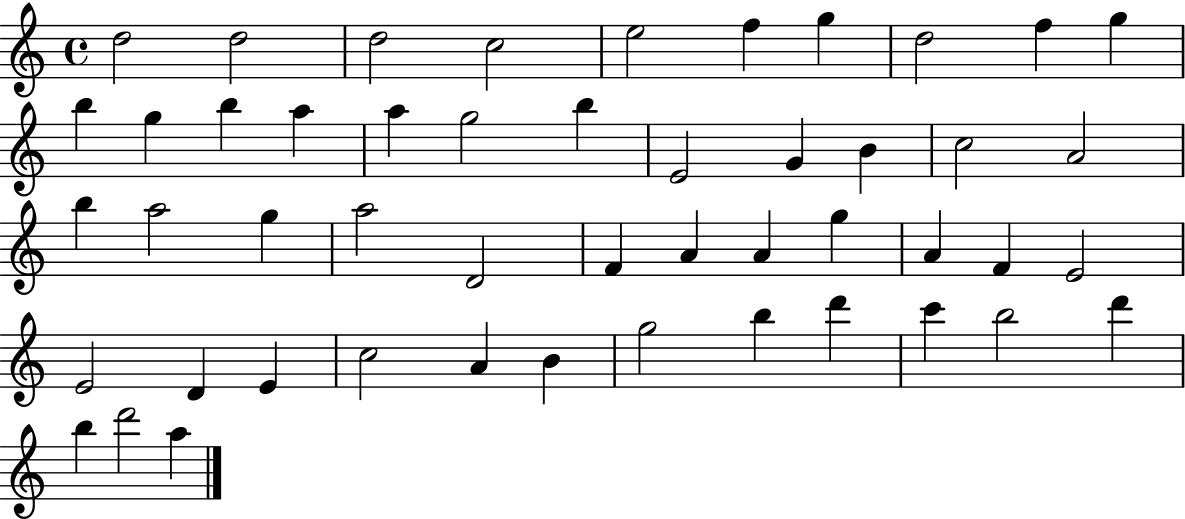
X:1
T:
M:C
L:1/8
K:C
d4 d4 | d4 c4 | e4 f2 g2 | d4 f2 g2 |
b2 g2 b2 a2 | a2 g4 b2 | E4 G2 B2 | c4 A4 |
b2 a4 g2 | a4 D4 | F2 A2 A2 g2 | A2 F2 E4 |
E4 D2 E2 | c4 A2 B2 | g4 b2 d'2 | c'2 b4 d'2 |
b2 d'4 a2 |]